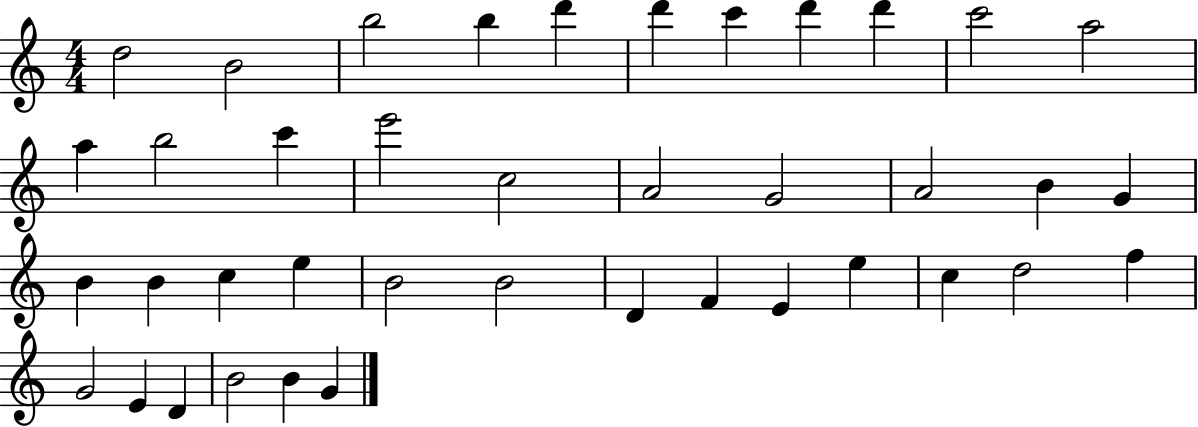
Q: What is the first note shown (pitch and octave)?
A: D5